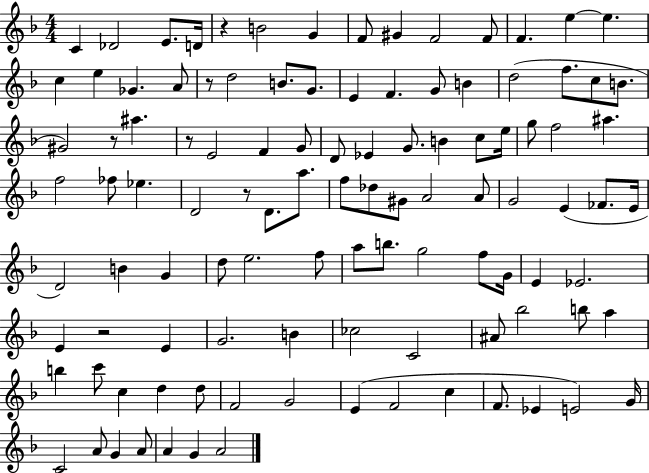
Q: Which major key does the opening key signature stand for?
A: F major